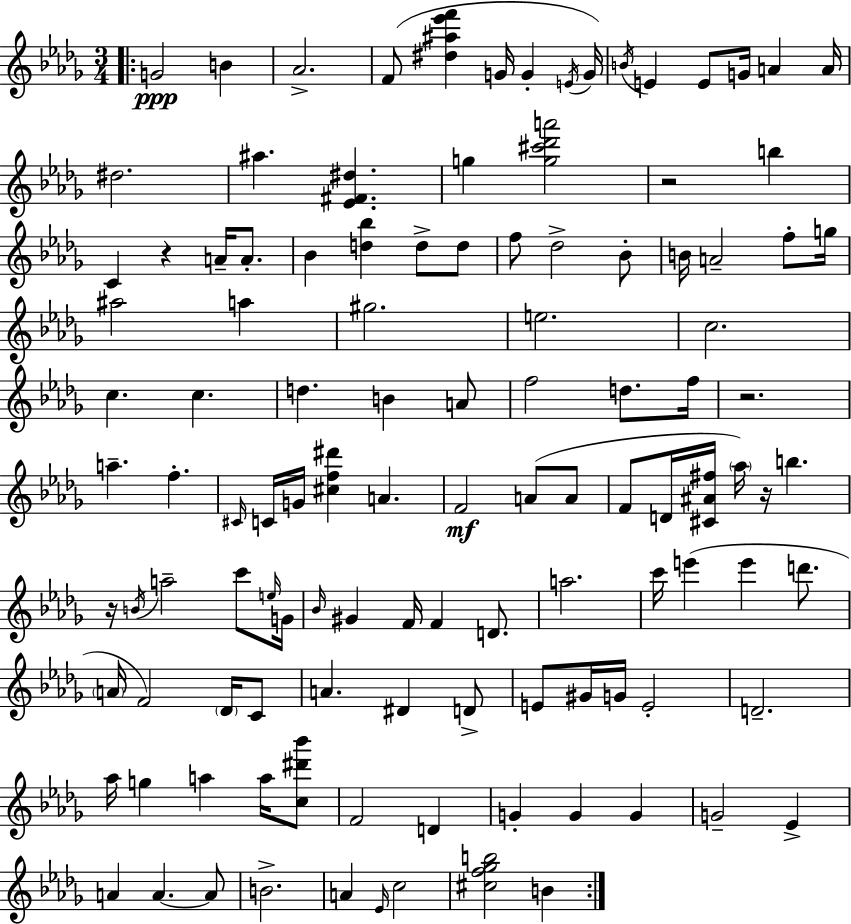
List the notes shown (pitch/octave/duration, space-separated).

G4/h B4/q Ab4/h. F4/e [D#5,A#5,Eb6,F6]/q G4/s G4/q {E4/s} G4/s {B4/s} E4/q E4/e G4/s A4/q A4/s D#5/h. A#5/q. [Eb4,F#4,D#5]/q. G5/q [G5,C#6,Db6,A6]/h R/h B5/q C4/q R/q A4/s A4/e. Bb4/q [D5,Bb5]/q D5/e D5/e F5/e Db5/h Bb4/e B4/s A4/h F5/e G5/s A#5/h A5/q G#5/h. E5/h. C5/h. C5/q. C5/q. D5/q. B4/q A4/e F5/h D5/e. F5/s R/h. A5/q. F5/q. {C#4/s} C4/s G4/s [C#5,F5,D#6]/q A4/q. F4/h A4/e A4/e F4/e D4/s [C#4,A#4,F#5]/s Ab5/s R/s B5/q. R/s {B4/s} A5/h C6/e {E5/s} G4/s {Bb4/s} G#4/q F4/s F4/q D4/e. A5/h. C6/s E6/q E6/q D6/e. A4/s F4/h Db4/s C4/e A4/q. D#4/q D4/e E4/e G#4/s G4/s E4/h D4/h. Ab5/s G5/q A5/q A5/s [C5,D#6,Bb6]/e F4/h D4/q G4/q G4/q G4/q G4/h Eb4/q A4/q A4/q. A4/e B4/h. A4/q {Eb4/s} C5/h [C#5,F5,Gb5,B5]/h B4/q